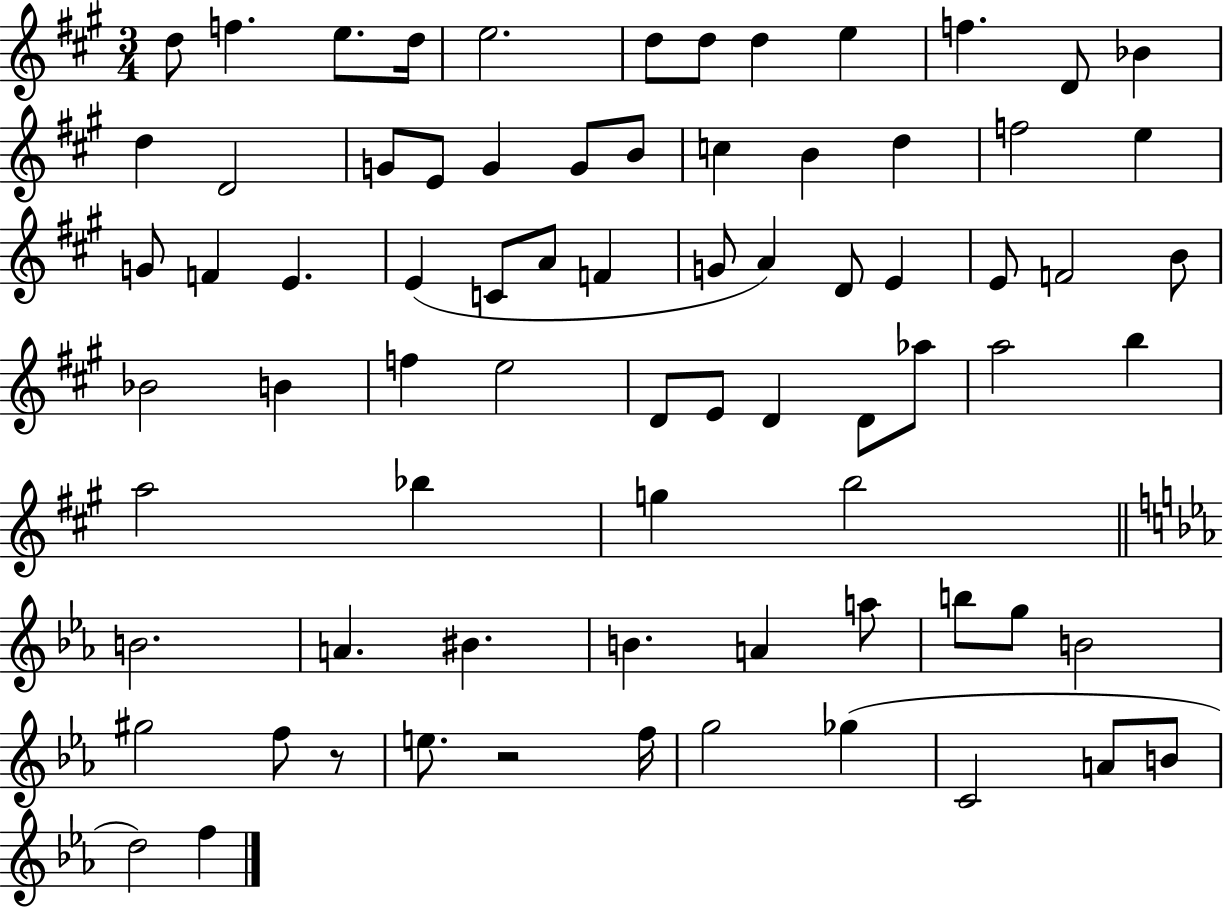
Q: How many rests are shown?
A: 2